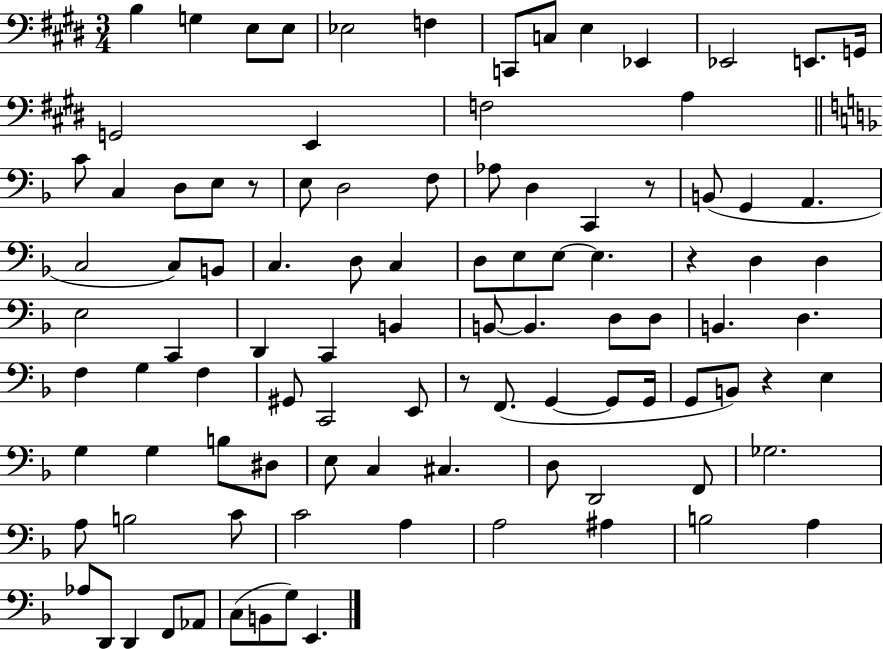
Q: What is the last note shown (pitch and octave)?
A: E2